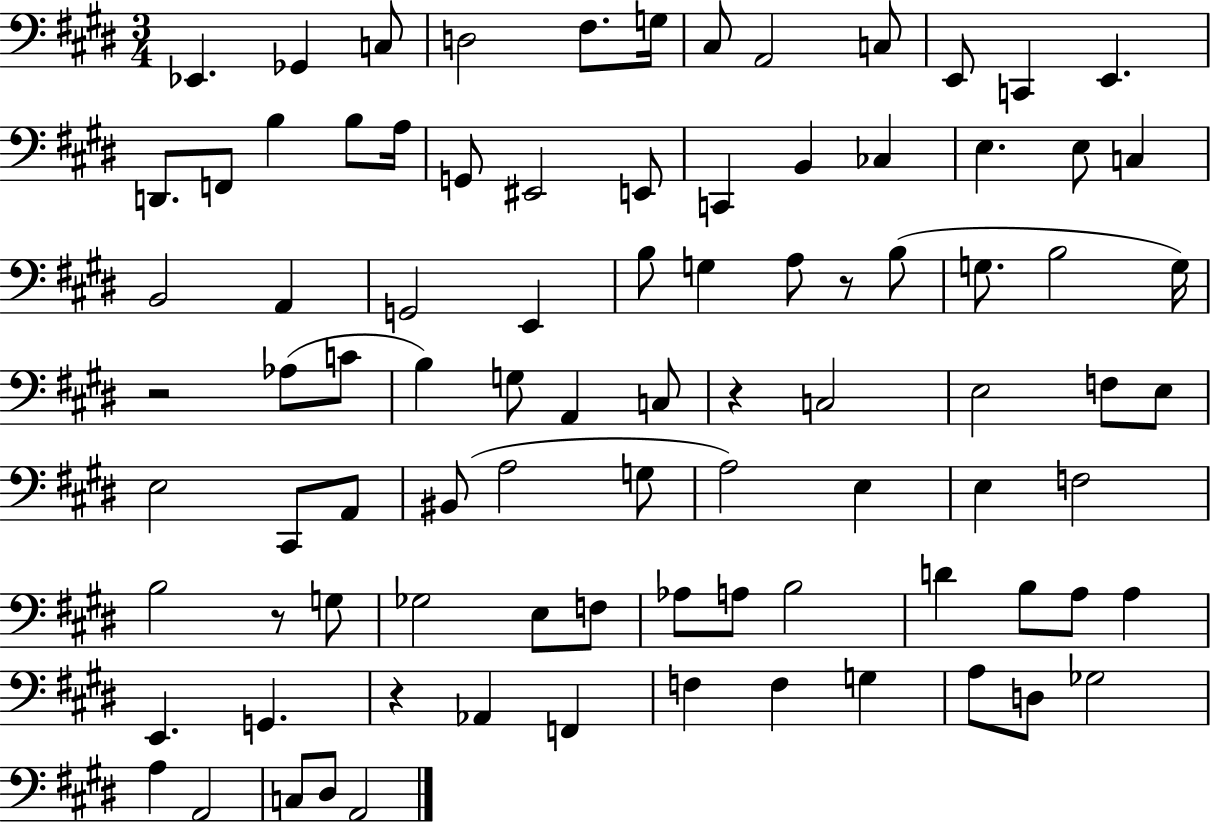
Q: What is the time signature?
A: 3/4